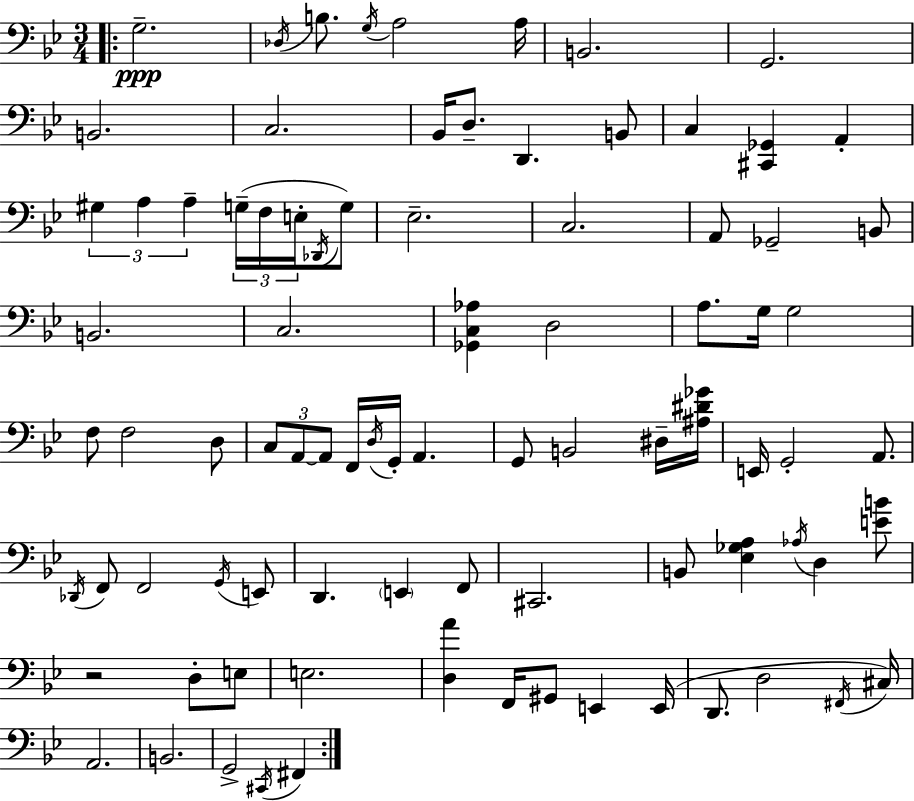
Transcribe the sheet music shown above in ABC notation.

X:1
T:
M:3/4
L:1/8
K:Bb clef=bass
|: !ppp!!tenuto!G,6 | {/_D,/2} =B,3/2 {/G,/2} A,4 A,/2 | =B,,6 | G,,6 |
=B,,6 | C,6 | B,,/2 !tenuto!D,3/2 D,,3 =B,, | C,2 [^C,,_G,,]2 .A,,2 |
(3^G,2 A,2 !tenuto!A,2 (3(!tenuto!=G,/2 F,/2 .=E,/2 {/_D,,/2} =G,) | !tenuto!E,6 | C,6 | A,, !tenuto!_G,,4 =B,, |
=B,,6 | C,6 | [_G,,C,_A,]2 D,4 | A,3/2 G,/2 G,4 |
F, F,4 D, | (3C, A,,- A,, F,,/2 {/D,/2} .G,,/2 A,,3 | G,, =B,,4 !tenuto!^D,/2 [^A,^D_G]/2 | =E,,/2 .G,,4 A,,3/2 |
{/_D,,/2} F,, F,,4 {/G,,/2} =E,, | D,,3 =E,,2 F,, | ^C,,6 | =B,, [E,_G,A,]2 {/_A,/2} D,2 [=E=B] |
z4 .D, =E, | =E,6 | [D,A]2 F,,/2 ^G,, =E,,2 (=E,,/2 | D,,3/2 D,4 {/^F,,/2} ^C,/2) |
A,,6 | =B,,6 | !accent!G,,4 {/^C,,/2} ^F,,2 :|